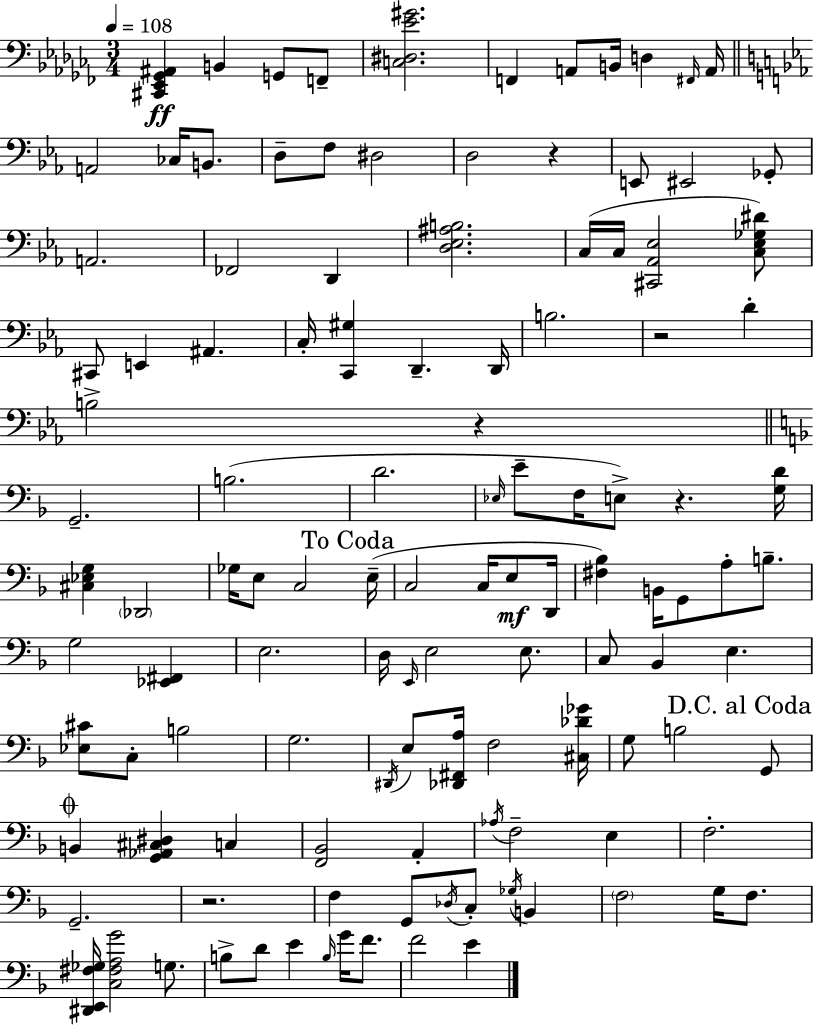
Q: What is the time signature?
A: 3/4